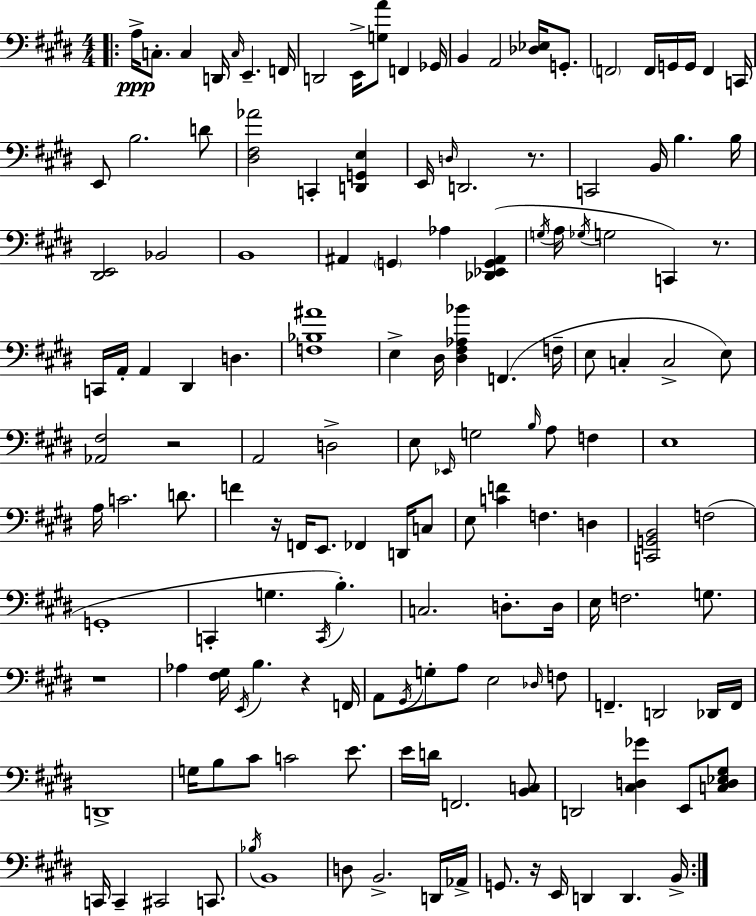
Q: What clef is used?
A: bass